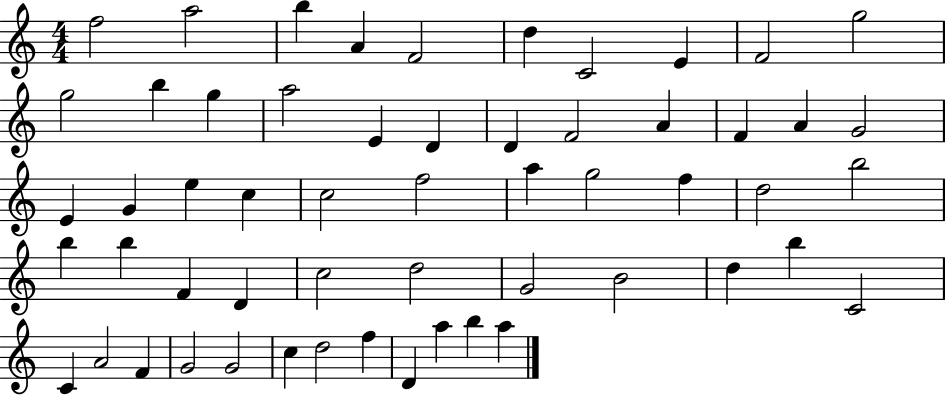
{
  \clef treble
  \numericTimeSignature
  \time 4/4
  \key c \major
  f''2 a''2 | b''4 a'4 f'2 | d''4 c'2 e'4 | f'2 g''2 | \break g''2 b''4 g''4 | a''2 e'4 d'4 | d'4 f'2 a'4 | f'4 a'4 g'2 | \break e'4 g'4 e''4 c''4 | c''2 f''2 | a''4 g''2 f''4 | d''2 b''2 | \break b''4 b''4 f'4 d'4 | c''2 d''2 | g'2 b'2 | d''4 b''4 c'2 | \break c'4 a'2 f'4 | g'2 g'2 | c''4 d''2 f''4 | d'4 a''4 b''4 a''4 | \break \bar "|."
}